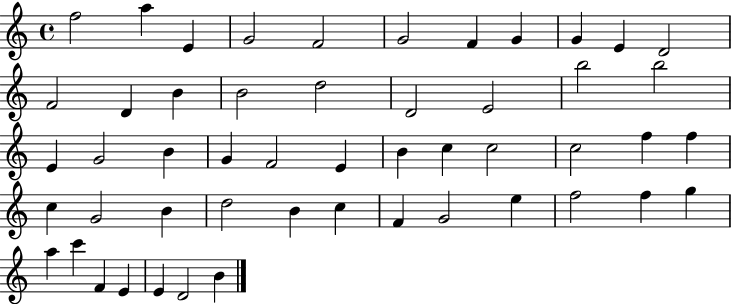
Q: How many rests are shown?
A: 0